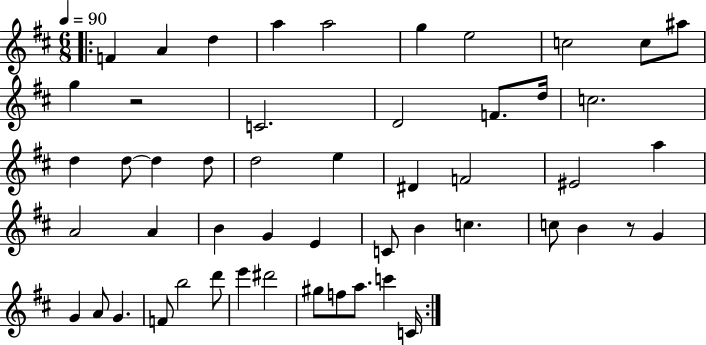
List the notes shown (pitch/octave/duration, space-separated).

F4/q A4/q D5/q A5/q A5/h G5/q E5/h C5/h C5/e A#5/e G5/q R/h C4/h. D4/h F4/e. D5/s C5/h. D5/q D5/e D5/q D5/e D5/h E5/q D#4/q F4/h E#4/h A5/q A4/h A4/q B4/q G4/q E4/q C4/e B4/q C5/q. C5/e B4/q R/e G4/q G4/q A4/e G4/q. F4/e B5/h D6/e E6/q D#6/h G#5/e F5/e A5/e. C6/q C4/s